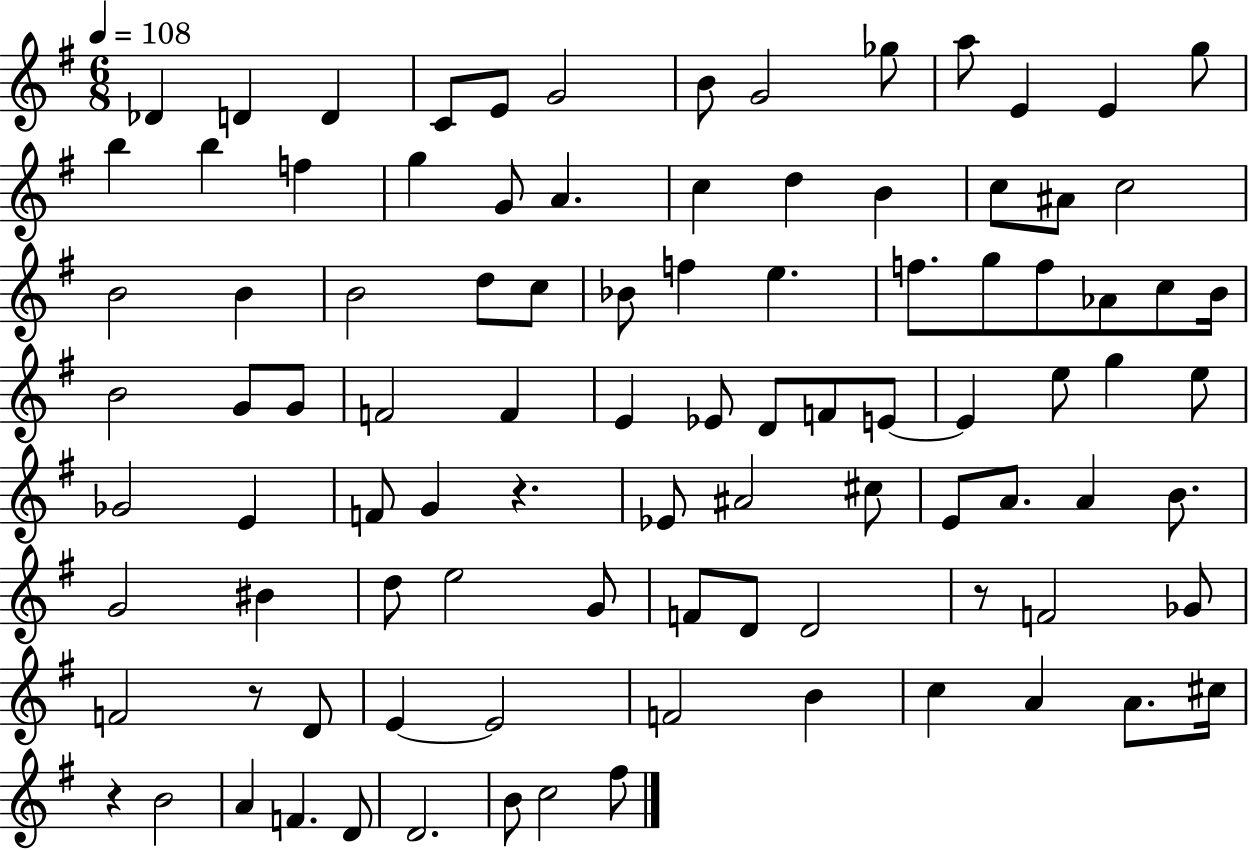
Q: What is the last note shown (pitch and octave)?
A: F#5